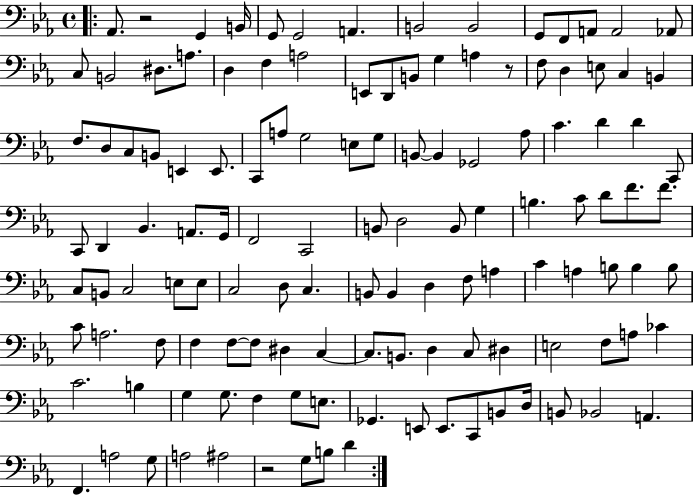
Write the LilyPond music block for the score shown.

{
  \clef bass
  \time 4/4
  \defaultTimeSignature
  \key ees \major
  \repeat volta 2 { \bar ".|:" aes,8. r2 g,4 b,16 | g,8 g,2 a,4. | b,2 b,2 | g,8 f,8 a,8 a,2 aes,8 | \break c8 b,2 dis8. a8. | d4 f4 a2 | e,8 d,8 b,8 g4 a4 r8 | f8 d4 e8 c4 b,4 | \break f8. d8 c8 b,8 e,4 e,8. | c,8 a8 g2 e8 g8 | b,8~ b,4 ges,2 aes8 | c'4. d'4 d'4 c,8 | \break c,8 d,4 bes,4. a,8. g,16 | f,2 c,2 | b,8 d2 b,8 g4 | b4. c'8 d'8 f'8. f'8. | \break c8 b,8 c2 e8 e8 | c2 d8 c4. | b,8 b,4 d4 f8 a4 | c'4 a4 b8 b4 b8 | \break c'8 a2. f8 | f4 f8~ f8 dis4 c4~ | c8. b,8. d4 c8 dis4 | e2 f8 a8 ces'4 | \break c'2. b4 | g4 g8. f4 g8 e8. | ges,4. e,8 e,8. c,8 b,8 d16 | b,8 bes,2 a,4. | \break f,4. a2 g8 | a2 ais2 | r2 g8 b8 d'4 | }
}